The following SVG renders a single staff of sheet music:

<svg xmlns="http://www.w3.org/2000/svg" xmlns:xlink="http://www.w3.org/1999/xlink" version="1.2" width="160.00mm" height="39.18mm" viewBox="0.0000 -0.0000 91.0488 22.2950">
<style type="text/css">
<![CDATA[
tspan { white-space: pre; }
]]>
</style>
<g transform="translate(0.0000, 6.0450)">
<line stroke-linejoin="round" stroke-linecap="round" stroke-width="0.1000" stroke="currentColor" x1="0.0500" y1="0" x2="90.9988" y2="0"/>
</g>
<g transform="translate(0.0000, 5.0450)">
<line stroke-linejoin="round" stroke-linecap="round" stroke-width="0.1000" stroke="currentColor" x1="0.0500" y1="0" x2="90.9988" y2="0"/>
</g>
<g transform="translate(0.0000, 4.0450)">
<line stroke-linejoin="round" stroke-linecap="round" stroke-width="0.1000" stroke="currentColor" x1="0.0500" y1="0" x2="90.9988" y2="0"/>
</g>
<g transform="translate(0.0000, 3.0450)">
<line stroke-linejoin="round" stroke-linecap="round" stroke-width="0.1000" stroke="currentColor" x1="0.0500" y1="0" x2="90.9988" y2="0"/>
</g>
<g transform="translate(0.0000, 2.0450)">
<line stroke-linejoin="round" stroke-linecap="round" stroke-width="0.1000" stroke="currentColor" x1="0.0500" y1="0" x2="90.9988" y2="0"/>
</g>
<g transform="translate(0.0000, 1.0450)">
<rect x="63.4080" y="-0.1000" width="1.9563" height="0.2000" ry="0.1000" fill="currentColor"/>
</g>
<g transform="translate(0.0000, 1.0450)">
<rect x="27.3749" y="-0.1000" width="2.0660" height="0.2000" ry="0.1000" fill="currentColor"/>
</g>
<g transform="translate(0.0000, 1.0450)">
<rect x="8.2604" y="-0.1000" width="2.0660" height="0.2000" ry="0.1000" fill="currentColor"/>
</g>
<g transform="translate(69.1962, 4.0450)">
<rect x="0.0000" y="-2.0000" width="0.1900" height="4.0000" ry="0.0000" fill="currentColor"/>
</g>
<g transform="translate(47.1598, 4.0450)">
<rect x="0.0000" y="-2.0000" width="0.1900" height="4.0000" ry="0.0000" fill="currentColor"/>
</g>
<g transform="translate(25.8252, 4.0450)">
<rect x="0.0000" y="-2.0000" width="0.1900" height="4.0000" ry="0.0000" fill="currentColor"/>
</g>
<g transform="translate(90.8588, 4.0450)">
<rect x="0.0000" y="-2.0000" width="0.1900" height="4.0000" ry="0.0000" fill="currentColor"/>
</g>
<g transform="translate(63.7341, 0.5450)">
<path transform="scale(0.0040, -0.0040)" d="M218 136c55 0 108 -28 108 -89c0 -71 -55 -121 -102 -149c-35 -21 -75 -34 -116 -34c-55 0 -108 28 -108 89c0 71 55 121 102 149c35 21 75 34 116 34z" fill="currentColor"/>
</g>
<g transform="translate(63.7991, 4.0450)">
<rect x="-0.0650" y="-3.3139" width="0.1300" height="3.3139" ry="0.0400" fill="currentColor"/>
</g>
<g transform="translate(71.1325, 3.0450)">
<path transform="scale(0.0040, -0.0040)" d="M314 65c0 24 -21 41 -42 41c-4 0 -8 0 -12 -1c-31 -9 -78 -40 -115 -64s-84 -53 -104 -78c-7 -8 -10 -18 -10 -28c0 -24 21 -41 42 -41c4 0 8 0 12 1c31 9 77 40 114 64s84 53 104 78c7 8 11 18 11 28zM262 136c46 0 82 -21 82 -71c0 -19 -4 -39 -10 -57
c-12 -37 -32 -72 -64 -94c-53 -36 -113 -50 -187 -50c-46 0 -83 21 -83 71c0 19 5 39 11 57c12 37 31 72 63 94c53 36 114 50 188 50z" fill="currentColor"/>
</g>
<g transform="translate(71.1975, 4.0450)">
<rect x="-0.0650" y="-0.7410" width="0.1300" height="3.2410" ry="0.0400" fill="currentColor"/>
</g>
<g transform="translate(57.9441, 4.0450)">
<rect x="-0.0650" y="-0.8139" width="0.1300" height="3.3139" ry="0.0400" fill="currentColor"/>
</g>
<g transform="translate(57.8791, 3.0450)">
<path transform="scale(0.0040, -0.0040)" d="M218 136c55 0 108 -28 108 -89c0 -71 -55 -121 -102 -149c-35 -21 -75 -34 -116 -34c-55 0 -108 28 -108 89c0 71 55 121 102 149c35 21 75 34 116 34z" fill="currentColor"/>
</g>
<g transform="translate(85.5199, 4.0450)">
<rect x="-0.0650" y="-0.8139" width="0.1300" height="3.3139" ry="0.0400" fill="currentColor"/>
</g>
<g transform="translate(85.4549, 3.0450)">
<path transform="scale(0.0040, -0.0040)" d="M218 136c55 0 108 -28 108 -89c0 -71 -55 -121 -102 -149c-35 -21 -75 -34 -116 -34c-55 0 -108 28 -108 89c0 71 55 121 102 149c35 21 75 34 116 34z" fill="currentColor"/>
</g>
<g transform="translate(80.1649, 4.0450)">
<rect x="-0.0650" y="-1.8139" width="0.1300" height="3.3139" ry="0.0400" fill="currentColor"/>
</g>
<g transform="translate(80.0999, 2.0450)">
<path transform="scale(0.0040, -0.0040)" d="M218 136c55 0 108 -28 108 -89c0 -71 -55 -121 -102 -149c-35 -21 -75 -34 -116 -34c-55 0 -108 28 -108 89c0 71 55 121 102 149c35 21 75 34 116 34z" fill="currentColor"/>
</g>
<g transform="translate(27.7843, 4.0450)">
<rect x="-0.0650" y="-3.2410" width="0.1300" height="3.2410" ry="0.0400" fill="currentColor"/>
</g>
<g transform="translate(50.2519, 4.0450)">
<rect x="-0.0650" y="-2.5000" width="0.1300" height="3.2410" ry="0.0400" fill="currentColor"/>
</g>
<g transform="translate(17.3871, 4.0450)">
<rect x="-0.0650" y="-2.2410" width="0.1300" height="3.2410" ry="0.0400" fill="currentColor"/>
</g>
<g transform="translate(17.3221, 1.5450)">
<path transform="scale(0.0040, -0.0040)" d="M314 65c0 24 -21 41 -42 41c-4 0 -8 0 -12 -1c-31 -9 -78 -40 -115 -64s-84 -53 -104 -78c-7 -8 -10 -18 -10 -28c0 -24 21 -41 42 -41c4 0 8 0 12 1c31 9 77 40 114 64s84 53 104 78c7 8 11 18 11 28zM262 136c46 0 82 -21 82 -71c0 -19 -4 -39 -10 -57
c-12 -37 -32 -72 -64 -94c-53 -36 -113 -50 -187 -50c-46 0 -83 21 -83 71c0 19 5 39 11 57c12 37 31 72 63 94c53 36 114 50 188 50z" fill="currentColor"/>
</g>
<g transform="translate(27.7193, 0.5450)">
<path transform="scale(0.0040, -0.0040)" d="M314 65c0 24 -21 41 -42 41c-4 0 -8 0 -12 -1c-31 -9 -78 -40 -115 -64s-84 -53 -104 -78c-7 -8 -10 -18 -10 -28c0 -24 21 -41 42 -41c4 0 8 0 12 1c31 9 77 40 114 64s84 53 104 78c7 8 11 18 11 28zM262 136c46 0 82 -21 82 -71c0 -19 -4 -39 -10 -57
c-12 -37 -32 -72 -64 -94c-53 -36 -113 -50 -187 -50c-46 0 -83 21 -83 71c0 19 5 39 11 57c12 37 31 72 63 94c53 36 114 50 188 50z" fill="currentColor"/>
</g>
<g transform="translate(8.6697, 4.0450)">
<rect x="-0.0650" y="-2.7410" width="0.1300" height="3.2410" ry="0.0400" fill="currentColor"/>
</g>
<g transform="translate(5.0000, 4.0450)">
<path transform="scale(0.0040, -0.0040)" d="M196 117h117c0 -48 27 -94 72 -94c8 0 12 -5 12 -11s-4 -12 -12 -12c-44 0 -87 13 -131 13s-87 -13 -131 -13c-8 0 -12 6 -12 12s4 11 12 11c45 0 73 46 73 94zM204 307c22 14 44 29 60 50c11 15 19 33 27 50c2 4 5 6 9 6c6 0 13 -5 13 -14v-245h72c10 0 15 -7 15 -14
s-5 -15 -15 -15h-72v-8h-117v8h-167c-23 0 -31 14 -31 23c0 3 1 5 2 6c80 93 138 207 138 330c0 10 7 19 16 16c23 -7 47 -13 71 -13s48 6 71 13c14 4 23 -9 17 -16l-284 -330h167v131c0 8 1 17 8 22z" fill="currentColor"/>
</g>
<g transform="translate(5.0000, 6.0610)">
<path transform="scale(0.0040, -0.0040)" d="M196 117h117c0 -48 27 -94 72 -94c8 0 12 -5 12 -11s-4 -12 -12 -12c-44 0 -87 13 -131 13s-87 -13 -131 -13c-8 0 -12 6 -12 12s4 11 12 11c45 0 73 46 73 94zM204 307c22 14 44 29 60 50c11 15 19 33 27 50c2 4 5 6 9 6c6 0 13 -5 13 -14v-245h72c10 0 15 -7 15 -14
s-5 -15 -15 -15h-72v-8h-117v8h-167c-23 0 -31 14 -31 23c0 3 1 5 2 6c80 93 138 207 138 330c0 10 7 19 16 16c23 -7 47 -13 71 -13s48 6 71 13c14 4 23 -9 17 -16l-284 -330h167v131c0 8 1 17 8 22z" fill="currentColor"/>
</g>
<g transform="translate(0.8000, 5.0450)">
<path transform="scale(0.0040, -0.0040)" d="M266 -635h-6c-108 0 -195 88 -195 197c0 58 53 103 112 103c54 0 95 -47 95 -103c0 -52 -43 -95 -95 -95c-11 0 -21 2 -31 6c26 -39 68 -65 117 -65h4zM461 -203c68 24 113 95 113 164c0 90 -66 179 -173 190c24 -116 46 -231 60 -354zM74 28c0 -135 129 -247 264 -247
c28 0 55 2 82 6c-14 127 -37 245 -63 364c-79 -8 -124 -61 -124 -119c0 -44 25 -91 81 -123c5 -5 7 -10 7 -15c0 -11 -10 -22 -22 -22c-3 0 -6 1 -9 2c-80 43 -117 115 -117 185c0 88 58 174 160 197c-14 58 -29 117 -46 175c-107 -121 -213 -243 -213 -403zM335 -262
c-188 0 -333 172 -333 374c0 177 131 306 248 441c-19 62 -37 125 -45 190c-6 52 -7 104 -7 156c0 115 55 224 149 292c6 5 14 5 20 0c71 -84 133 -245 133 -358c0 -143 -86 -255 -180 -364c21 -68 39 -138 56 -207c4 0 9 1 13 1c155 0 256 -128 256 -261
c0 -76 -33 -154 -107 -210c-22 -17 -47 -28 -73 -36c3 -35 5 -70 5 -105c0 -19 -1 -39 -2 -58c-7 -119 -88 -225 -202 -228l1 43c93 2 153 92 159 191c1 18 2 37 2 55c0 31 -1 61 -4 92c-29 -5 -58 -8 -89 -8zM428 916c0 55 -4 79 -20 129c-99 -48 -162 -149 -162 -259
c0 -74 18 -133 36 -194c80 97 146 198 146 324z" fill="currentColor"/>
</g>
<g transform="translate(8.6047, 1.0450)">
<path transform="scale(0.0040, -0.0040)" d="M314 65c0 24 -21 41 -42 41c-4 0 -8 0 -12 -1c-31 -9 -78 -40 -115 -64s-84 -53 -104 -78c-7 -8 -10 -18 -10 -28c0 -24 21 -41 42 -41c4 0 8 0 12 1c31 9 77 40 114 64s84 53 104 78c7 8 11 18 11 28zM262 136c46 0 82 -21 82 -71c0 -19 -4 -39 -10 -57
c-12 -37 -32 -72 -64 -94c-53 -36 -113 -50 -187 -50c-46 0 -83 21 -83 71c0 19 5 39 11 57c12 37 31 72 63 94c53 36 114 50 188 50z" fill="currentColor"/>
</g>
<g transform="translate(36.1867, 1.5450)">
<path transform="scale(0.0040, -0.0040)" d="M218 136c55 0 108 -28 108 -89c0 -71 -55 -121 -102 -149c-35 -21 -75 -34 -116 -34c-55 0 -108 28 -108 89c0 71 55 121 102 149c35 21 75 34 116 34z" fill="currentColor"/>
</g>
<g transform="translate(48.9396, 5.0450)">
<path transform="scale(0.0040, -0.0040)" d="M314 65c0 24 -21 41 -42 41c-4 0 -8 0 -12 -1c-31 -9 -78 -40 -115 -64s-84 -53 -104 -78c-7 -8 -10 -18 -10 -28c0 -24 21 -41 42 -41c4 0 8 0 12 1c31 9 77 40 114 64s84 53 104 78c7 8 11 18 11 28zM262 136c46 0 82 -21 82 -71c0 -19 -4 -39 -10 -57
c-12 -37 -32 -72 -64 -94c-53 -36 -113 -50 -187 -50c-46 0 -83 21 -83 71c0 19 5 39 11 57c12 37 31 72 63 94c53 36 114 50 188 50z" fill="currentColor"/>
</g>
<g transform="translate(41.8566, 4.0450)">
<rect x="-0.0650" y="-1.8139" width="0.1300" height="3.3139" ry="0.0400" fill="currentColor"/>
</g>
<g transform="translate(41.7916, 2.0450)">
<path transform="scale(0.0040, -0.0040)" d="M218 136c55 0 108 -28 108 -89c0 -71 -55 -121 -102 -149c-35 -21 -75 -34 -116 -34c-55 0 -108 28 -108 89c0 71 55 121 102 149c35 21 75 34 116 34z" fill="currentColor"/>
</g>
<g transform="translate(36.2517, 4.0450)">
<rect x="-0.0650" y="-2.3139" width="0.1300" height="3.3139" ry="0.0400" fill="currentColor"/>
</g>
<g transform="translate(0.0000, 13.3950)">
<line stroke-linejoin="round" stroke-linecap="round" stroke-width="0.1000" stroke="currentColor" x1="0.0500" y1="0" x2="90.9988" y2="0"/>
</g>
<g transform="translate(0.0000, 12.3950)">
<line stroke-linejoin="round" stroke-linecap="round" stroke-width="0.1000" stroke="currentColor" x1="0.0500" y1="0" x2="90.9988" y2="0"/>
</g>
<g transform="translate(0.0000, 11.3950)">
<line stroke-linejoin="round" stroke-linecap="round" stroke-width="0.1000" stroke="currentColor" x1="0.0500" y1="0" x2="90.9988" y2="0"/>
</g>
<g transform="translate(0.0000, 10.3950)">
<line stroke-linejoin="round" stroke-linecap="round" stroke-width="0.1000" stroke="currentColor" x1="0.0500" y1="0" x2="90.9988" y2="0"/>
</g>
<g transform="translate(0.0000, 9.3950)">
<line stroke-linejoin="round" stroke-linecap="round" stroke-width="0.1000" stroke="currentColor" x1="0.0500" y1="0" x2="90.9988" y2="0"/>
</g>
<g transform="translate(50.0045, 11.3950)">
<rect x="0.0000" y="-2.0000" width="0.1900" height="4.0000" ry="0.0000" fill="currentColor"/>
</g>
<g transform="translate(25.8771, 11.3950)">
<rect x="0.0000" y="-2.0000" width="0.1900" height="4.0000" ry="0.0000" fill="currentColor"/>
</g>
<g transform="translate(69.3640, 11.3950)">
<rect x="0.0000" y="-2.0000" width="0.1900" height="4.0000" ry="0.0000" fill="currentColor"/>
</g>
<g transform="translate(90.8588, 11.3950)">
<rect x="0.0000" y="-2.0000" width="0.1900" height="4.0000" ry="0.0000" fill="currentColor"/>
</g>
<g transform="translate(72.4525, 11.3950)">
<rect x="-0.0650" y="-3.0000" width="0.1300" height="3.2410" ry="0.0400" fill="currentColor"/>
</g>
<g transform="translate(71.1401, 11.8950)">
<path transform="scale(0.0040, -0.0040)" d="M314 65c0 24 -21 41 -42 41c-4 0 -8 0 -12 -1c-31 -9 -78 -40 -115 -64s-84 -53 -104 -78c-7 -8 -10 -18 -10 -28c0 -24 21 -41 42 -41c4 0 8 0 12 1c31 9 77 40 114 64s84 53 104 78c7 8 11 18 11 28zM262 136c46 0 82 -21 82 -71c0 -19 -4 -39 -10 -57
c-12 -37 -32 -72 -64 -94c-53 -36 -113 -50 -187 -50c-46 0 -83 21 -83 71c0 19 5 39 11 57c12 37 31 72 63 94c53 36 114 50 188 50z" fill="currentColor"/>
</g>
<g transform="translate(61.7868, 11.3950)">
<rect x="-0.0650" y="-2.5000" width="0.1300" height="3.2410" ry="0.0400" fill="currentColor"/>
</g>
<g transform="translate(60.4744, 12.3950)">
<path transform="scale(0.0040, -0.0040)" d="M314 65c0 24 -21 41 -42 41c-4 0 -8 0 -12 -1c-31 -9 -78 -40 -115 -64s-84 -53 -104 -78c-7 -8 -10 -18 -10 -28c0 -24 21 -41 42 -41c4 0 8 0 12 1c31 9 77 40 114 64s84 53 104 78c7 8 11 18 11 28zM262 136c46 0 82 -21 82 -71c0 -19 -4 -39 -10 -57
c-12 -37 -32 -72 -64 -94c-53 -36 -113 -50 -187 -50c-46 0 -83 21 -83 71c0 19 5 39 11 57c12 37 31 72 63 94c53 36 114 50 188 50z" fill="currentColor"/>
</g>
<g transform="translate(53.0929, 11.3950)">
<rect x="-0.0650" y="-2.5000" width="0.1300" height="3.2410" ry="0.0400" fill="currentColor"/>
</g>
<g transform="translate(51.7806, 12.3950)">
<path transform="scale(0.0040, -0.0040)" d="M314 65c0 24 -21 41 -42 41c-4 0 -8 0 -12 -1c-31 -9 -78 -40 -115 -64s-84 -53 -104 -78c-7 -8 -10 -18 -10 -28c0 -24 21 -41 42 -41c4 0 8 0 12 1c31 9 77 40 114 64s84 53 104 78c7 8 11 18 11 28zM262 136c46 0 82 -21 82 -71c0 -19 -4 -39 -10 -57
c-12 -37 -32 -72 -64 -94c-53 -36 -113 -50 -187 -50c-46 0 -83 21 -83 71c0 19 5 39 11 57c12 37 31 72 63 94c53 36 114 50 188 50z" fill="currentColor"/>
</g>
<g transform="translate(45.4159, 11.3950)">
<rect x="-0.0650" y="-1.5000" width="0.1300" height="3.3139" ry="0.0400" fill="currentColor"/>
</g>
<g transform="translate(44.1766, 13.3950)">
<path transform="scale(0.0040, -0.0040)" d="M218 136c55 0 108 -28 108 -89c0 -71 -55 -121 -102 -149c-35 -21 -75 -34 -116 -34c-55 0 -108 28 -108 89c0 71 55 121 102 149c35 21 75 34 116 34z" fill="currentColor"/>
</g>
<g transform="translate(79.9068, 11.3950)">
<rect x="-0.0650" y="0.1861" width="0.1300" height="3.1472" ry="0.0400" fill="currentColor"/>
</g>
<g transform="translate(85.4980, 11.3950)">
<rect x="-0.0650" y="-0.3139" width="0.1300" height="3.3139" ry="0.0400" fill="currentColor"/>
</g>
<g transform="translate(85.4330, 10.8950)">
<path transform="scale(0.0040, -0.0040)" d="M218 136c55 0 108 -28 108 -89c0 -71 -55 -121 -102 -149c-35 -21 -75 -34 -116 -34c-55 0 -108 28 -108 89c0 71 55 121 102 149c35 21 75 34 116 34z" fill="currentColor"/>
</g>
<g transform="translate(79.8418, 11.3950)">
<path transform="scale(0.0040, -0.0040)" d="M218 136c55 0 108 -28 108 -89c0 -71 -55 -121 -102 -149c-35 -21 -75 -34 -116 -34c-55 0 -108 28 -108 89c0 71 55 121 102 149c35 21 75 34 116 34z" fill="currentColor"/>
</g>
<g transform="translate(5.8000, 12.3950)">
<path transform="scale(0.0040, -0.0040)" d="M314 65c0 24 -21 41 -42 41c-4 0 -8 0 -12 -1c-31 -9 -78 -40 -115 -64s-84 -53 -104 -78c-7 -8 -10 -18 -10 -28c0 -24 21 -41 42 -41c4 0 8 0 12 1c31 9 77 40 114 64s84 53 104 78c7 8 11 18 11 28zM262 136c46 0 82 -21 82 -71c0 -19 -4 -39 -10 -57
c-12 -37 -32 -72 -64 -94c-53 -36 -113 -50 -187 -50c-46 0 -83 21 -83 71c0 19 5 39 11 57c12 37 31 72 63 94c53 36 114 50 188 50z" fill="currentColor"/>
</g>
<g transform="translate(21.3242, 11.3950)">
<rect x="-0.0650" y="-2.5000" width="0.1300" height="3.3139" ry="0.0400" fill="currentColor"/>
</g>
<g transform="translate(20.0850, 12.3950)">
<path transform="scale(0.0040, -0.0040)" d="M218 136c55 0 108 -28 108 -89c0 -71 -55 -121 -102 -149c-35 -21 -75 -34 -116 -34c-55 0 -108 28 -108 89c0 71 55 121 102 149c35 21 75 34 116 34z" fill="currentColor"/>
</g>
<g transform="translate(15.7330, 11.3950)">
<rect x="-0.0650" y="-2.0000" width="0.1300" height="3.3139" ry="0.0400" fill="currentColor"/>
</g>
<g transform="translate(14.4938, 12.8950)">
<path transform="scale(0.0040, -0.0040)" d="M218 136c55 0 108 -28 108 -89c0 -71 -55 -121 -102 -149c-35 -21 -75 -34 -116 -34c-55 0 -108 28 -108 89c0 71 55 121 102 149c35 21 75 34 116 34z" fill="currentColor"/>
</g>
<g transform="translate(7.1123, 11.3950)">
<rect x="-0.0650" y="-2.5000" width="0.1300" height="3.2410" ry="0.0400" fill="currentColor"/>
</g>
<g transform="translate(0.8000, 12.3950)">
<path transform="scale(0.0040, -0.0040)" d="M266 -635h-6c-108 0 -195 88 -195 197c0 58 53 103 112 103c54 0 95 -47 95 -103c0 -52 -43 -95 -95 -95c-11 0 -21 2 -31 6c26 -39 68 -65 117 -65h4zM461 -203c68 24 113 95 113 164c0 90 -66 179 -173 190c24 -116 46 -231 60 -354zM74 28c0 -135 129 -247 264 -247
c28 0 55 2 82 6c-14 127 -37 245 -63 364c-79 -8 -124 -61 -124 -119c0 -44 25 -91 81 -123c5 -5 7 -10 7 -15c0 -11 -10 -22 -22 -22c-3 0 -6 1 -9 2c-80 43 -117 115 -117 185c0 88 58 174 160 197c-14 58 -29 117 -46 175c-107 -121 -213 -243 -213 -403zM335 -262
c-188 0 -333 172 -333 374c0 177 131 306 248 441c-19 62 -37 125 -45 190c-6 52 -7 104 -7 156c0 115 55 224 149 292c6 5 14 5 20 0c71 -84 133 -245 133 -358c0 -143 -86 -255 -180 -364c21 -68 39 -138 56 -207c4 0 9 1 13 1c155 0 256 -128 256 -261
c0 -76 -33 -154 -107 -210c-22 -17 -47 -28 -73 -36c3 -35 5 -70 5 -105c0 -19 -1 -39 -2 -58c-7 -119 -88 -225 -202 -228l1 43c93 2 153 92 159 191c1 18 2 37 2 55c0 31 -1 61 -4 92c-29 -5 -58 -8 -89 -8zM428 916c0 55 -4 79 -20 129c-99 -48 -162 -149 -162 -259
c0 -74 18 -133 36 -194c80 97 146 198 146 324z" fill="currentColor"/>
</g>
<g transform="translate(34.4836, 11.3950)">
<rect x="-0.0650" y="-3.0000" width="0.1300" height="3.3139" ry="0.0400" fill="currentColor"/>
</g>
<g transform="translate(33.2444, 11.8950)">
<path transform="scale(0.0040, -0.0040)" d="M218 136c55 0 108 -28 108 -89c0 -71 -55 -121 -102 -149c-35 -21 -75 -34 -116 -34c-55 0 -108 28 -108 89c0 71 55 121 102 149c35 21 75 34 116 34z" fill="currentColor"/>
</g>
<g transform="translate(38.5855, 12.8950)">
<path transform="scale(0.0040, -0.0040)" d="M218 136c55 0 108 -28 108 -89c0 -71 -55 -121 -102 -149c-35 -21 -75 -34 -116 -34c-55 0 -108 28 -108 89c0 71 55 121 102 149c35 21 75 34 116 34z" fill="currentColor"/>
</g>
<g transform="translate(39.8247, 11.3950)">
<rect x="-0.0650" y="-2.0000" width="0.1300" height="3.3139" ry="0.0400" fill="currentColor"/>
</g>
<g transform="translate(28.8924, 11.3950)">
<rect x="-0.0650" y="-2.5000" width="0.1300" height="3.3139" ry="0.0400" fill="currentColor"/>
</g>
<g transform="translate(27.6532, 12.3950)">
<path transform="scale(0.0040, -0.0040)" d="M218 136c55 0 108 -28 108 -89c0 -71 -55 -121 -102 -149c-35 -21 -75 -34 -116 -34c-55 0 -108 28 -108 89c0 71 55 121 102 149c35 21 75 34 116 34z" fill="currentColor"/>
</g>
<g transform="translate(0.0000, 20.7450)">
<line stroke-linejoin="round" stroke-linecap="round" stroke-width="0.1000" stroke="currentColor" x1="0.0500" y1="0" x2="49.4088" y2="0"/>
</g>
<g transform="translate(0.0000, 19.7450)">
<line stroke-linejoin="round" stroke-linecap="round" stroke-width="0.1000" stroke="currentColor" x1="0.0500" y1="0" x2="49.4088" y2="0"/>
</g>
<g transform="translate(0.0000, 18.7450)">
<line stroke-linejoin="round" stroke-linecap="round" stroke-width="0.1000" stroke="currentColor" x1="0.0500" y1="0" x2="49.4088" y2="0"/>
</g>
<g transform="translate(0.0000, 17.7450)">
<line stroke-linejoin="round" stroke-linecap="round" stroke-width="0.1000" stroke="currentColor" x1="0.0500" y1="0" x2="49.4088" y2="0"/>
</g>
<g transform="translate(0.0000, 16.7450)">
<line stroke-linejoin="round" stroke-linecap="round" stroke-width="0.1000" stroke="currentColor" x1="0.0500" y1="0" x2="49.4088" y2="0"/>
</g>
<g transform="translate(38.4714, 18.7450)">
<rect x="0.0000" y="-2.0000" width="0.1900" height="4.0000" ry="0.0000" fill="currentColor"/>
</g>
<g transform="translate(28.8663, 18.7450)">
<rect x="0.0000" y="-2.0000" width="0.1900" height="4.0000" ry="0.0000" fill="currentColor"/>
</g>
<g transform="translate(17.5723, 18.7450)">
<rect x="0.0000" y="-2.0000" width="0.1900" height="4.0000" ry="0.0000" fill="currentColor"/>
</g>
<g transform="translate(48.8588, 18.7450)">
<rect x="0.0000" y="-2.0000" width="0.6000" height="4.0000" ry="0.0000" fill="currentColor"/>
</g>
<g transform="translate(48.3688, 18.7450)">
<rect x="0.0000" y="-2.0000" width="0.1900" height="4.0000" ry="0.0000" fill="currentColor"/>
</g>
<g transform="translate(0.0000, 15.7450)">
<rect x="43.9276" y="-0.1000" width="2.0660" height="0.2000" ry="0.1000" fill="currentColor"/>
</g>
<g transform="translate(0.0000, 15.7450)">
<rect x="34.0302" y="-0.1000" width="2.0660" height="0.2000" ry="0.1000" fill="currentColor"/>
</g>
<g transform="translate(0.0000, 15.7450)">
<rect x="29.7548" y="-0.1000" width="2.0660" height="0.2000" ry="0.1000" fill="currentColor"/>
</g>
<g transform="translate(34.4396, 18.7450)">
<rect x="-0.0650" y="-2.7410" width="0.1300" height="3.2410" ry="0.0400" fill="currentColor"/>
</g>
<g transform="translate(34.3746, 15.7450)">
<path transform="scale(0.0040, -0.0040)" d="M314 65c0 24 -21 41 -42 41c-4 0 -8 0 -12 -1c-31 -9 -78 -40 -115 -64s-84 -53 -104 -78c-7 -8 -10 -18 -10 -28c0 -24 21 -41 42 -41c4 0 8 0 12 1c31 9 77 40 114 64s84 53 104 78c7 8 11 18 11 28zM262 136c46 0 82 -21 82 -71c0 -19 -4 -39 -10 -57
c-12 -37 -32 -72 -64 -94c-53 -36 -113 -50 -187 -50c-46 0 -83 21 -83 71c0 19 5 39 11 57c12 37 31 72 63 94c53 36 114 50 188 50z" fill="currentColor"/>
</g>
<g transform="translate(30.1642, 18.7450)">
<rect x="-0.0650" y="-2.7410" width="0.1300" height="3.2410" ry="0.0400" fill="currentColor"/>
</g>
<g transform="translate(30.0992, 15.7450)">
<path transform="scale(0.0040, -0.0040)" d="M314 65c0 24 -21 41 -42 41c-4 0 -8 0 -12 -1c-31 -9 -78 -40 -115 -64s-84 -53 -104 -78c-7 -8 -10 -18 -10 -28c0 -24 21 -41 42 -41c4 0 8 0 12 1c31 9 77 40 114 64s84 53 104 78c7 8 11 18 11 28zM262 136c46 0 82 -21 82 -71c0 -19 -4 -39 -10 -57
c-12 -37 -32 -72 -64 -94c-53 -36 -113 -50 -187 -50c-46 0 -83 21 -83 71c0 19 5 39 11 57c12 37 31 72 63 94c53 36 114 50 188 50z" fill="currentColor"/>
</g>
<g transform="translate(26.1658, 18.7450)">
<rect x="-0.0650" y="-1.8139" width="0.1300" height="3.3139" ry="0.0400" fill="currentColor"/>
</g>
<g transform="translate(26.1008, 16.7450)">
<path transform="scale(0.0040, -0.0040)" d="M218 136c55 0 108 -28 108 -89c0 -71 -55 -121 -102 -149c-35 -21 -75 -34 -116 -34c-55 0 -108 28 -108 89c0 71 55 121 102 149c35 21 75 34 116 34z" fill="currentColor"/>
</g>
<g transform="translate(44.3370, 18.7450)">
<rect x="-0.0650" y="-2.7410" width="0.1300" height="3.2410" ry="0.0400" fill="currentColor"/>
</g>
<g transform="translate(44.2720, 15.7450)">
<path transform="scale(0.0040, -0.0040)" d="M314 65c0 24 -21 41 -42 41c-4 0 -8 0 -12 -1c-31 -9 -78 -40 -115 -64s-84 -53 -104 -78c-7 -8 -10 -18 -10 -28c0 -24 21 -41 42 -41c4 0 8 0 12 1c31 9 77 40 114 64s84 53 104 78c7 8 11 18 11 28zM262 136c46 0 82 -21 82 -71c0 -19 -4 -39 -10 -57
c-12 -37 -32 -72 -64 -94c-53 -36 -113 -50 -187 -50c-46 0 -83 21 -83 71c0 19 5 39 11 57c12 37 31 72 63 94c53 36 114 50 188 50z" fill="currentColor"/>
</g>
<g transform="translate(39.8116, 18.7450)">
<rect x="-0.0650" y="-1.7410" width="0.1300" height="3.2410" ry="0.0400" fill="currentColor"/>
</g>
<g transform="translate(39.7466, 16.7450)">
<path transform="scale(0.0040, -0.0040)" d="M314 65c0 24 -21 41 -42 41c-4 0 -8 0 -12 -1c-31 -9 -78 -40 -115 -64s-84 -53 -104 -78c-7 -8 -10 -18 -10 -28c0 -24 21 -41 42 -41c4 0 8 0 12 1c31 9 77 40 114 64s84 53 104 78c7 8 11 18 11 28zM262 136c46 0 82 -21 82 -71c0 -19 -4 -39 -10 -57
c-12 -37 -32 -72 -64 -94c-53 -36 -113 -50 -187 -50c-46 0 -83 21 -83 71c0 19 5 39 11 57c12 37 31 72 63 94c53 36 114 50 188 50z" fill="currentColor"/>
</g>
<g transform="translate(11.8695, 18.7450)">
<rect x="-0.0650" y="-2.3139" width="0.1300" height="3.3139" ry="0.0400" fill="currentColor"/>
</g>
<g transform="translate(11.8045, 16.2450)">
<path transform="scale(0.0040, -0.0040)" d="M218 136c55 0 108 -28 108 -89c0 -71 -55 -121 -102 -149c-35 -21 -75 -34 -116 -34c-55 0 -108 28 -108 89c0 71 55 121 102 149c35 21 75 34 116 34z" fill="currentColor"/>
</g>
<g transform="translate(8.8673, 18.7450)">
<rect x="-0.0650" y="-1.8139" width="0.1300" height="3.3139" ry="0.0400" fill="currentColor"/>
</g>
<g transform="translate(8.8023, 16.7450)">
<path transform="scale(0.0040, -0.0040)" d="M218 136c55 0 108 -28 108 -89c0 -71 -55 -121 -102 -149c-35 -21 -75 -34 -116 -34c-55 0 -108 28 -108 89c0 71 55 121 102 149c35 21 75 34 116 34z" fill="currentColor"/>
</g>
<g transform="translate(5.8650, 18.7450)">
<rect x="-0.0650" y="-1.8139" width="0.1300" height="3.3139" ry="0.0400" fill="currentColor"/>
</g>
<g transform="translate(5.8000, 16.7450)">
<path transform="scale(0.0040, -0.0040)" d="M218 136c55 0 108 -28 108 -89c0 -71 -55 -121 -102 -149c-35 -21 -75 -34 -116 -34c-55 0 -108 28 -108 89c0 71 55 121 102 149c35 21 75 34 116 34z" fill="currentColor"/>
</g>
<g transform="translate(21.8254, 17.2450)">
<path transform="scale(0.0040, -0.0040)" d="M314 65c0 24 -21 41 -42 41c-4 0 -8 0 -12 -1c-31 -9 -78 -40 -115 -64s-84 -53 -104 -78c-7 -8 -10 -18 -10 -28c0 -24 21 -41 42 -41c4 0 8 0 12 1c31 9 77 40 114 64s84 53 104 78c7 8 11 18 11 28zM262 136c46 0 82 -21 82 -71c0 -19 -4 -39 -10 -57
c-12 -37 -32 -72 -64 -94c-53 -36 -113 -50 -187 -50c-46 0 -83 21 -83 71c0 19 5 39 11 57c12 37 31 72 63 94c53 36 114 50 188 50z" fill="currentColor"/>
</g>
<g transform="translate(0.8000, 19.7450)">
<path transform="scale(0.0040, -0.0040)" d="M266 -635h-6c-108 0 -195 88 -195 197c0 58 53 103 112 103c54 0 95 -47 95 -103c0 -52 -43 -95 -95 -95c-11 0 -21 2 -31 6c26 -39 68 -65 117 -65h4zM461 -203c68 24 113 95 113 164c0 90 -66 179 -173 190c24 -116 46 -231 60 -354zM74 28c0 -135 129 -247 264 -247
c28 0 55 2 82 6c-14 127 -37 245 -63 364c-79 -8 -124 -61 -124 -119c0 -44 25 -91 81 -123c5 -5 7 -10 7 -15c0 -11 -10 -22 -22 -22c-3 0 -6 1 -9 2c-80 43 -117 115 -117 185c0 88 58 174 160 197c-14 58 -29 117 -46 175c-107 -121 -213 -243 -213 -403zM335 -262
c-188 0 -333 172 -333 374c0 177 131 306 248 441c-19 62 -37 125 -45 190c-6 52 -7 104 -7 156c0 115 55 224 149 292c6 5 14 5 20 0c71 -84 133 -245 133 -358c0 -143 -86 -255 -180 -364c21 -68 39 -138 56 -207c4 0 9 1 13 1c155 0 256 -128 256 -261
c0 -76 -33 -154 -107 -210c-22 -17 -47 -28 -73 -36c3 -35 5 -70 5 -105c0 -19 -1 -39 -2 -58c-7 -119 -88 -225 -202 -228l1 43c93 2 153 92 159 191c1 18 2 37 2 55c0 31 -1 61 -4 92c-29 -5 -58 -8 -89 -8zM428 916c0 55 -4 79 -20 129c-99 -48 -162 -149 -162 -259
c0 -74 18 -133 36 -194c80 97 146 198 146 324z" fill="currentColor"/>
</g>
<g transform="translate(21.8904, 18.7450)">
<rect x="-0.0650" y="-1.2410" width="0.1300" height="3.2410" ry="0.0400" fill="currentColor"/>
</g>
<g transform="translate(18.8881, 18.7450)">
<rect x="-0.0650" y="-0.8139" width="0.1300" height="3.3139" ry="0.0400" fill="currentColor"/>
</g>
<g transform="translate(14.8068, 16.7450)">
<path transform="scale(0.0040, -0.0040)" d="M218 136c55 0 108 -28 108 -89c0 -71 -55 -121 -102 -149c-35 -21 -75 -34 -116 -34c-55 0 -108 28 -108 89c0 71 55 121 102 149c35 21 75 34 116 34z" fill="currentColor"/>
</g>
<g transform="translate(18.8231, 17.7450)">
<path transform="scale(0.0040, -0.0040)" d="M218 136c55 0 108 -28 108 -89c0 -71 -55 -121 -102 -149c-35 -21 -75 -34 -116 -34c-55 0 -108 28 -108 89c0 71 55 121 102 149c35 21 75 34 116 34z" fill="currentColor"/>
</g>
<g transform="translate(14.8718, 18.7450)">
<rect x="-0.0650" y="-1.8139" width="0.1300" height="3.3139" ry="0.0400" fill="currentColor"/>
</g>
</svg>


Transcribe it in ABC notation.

X:1
T:
M:4/4
L:1/8
K:C
a4 g4 | b4 g2 f2 | G4 d2 b2 | d4 f2 d2 |
G4 F2 G2 | G2 A2 F2 E2 | G4 G4 | A4 B2 c2 |
f2 f2 g2 f2 | d2 e4 f2 | a4 a4 | f4 a4 |]